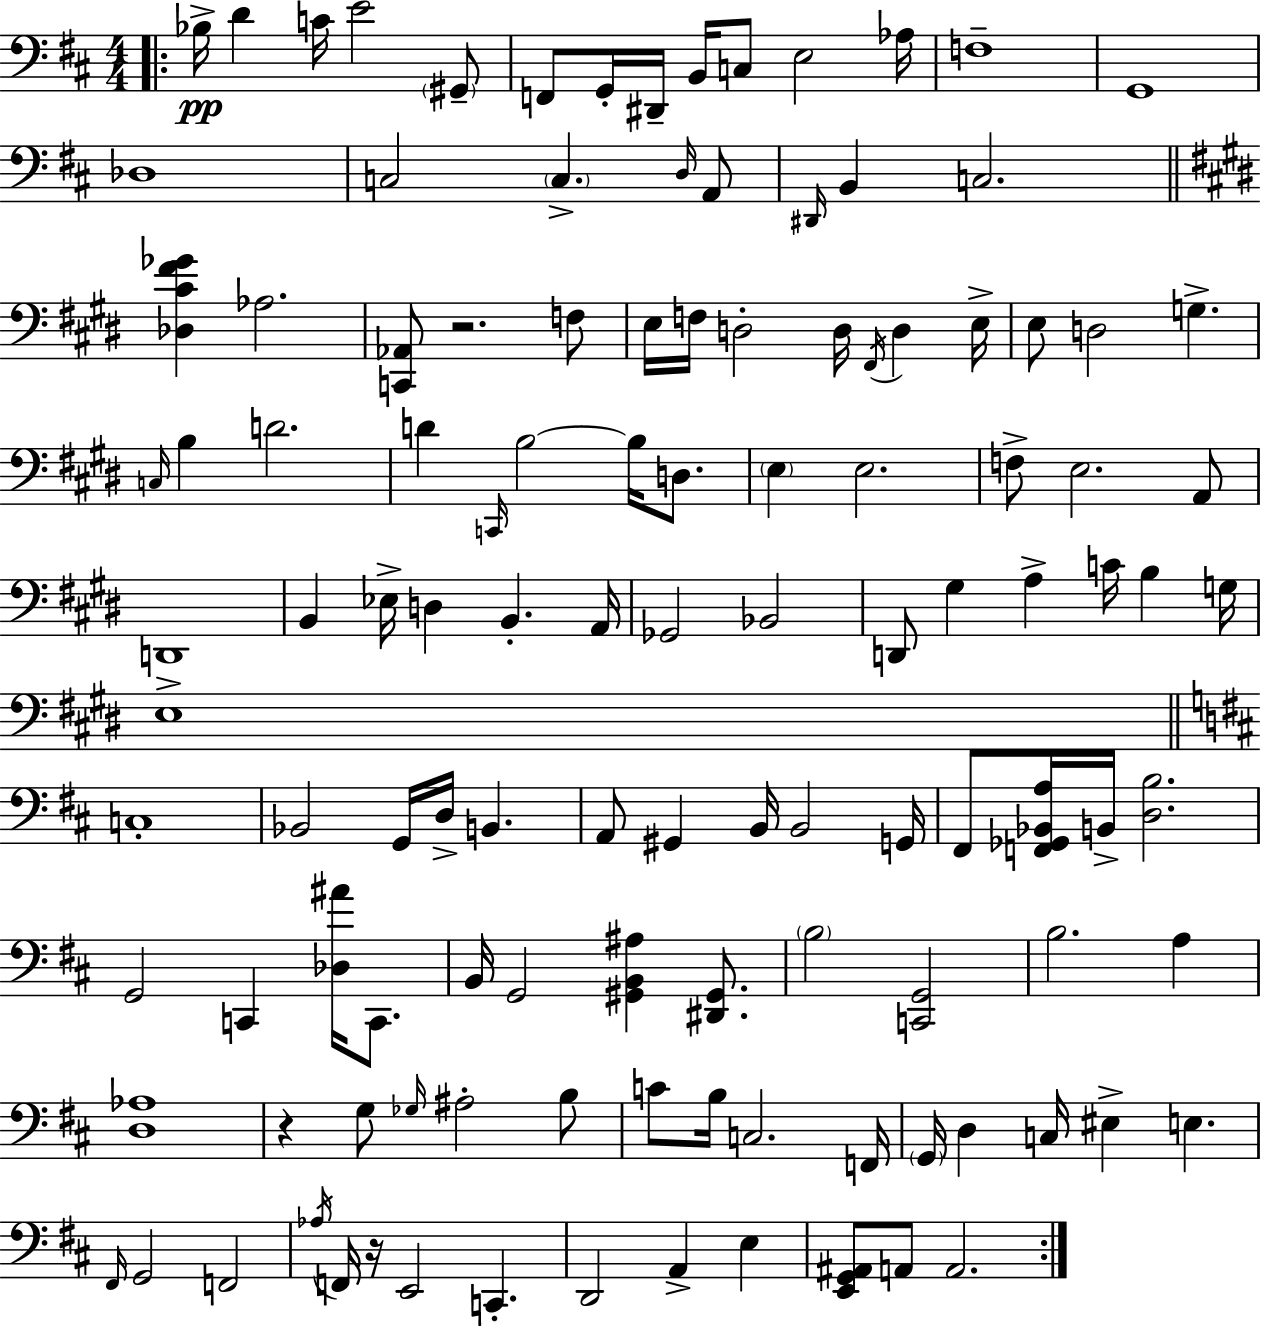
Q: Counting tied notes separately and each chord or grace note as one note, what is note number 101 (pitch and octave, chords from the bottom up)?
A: D3